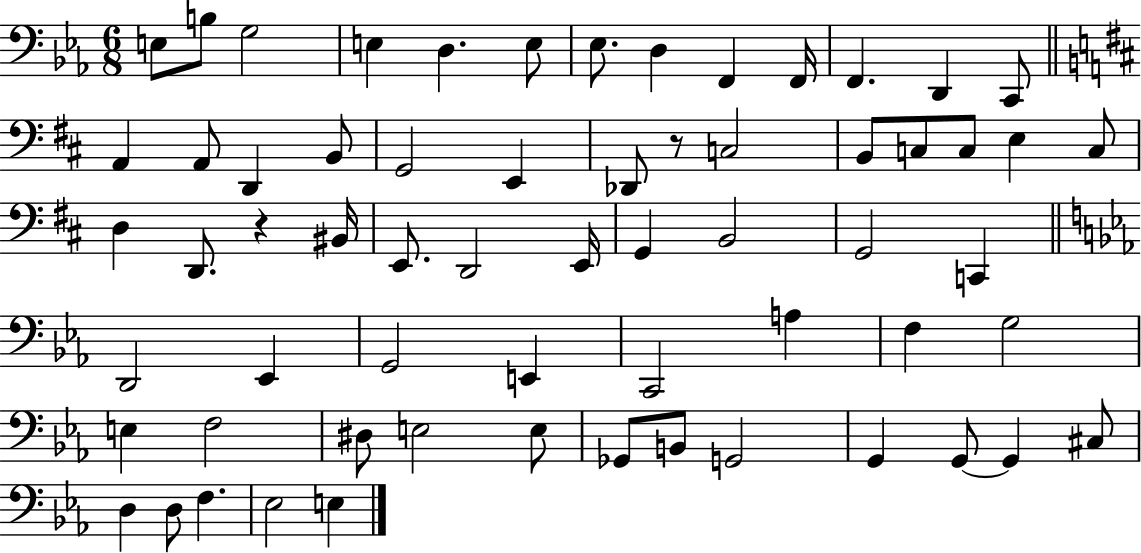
{
  \clef bass
  \numericTimeSignature
  \time 6/8
  \key ees \major
  e8 b8 g2 | e4 d4. e8 | ees8. d4 f,4 f,16 | f,4. d,4 c,8 | \break \bar "||" \break \key b \minor a,4 a,8 d,4 b,8 | g,2 e,4 | des,8 r8 c2 | b,8 c8 c8 e4 c8 | \break d4 d,8. r4 bis,16 | e,8. d,2 e,16 | g,4 b,2 | g,2 c,4 | \break \bar "||" \break \key c \minor d,2 ees,4 | g,2 e,4 | c,2 a4 | f4 g2 | \break e4 f2 | dis8 e2 e8 | ges,8 b,8 g,2 | g,4 g,8~ g,4 cis8 | \break d4 d8 f4. | ees2 e4 | \bar "|."
}